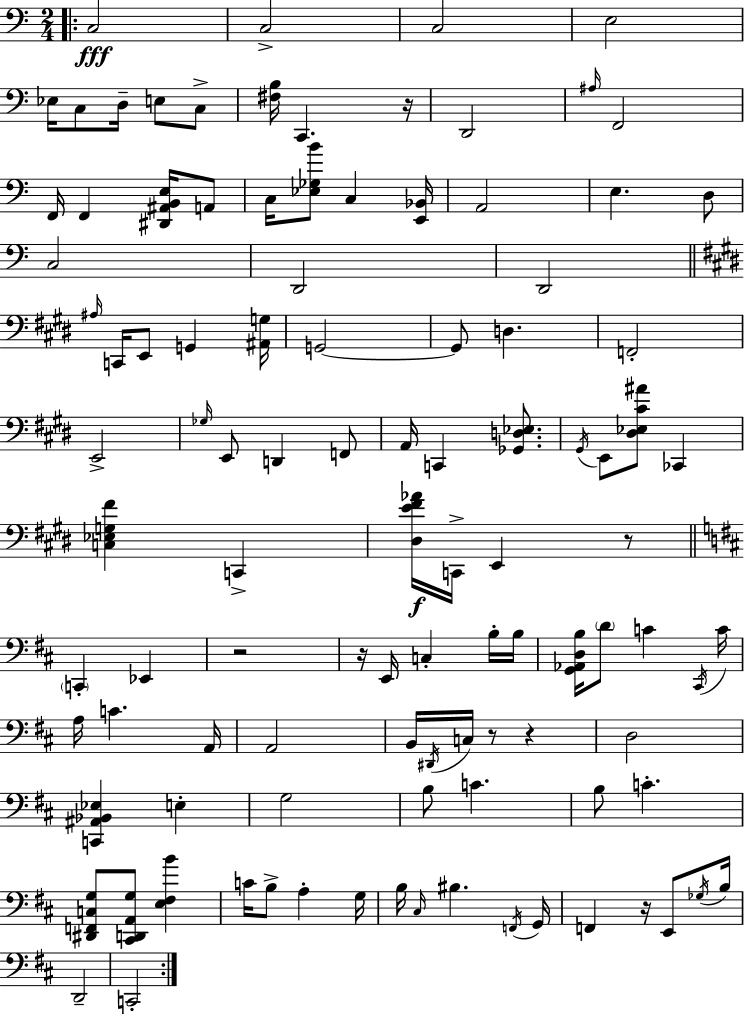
X:1
T:
M:2/4
L:1/8
K:C clef=bass
|: !fff!C,4 | !accent!C,4 | C,4 | E,4 |
_E,/2 C, !tenuto!D,/2 =E, !accent!C, | [^F,B,]/2 C,,3 z/2 | D,,4 | {^A,/2} F,,4 |
F,,/2 F,,2 [^D,,^A,,B,,E,]/2 =A,, | C,/2 [_E,_G,B] C,2 [=E,,_B,,]/2 | A,,4 | E,3 D, |
C,4 | D,,4 | D,,4 ||
K:E clef=bass
{^A,/2} =C,,/2 E,, =G,,2 [^A,,=G,]/2 | =G,,4- | =G,, =D,3 | .=F,,4 |
!accent!E,,4 | {_G,/2} E,, =D,,2 =F,, | A,,/2 =C,,2 [_G,,=D,_E,]3/2 | {/G,,/2} E,, [D,_E,C^A] _C,,2 |
[=C,_E,=G,F]2 !accent!=C,,2 | !f![D,EF_A]/2 !accent!=C,,/2 E,,2 z ||
K:D clef=bass
.=C,,2 _E,,2 | z4 | z/2 E,,/2 .=C,2 .B,/2 B,/2 | [G,,_A,,D,B,]/2 D =C2 {/^C,,/2} =C/2 |
A,/2 =C3 A,,/2 | A,,4 | B,,/2 {/^D,,/2} =C,/2 z z2 | D,4 |
[=C,,^A,,_B,,_E,]2 .=E,2 | G,4 | B, =C3 | B, .=C3 |
[^D,,=F,,=C,G,] [^C,,=D,,A,,G,] [E,^F,B]2 | =C/2 !accent!B, .A,2 G,/2 | B,/2 {C,/2} ^B,3 {/=F,,/2} G,,/2 | =F,,2 z/2 E,, {/_G,/2} B,/2 |
!tenuto!D,,4 | .=C,,4 :|